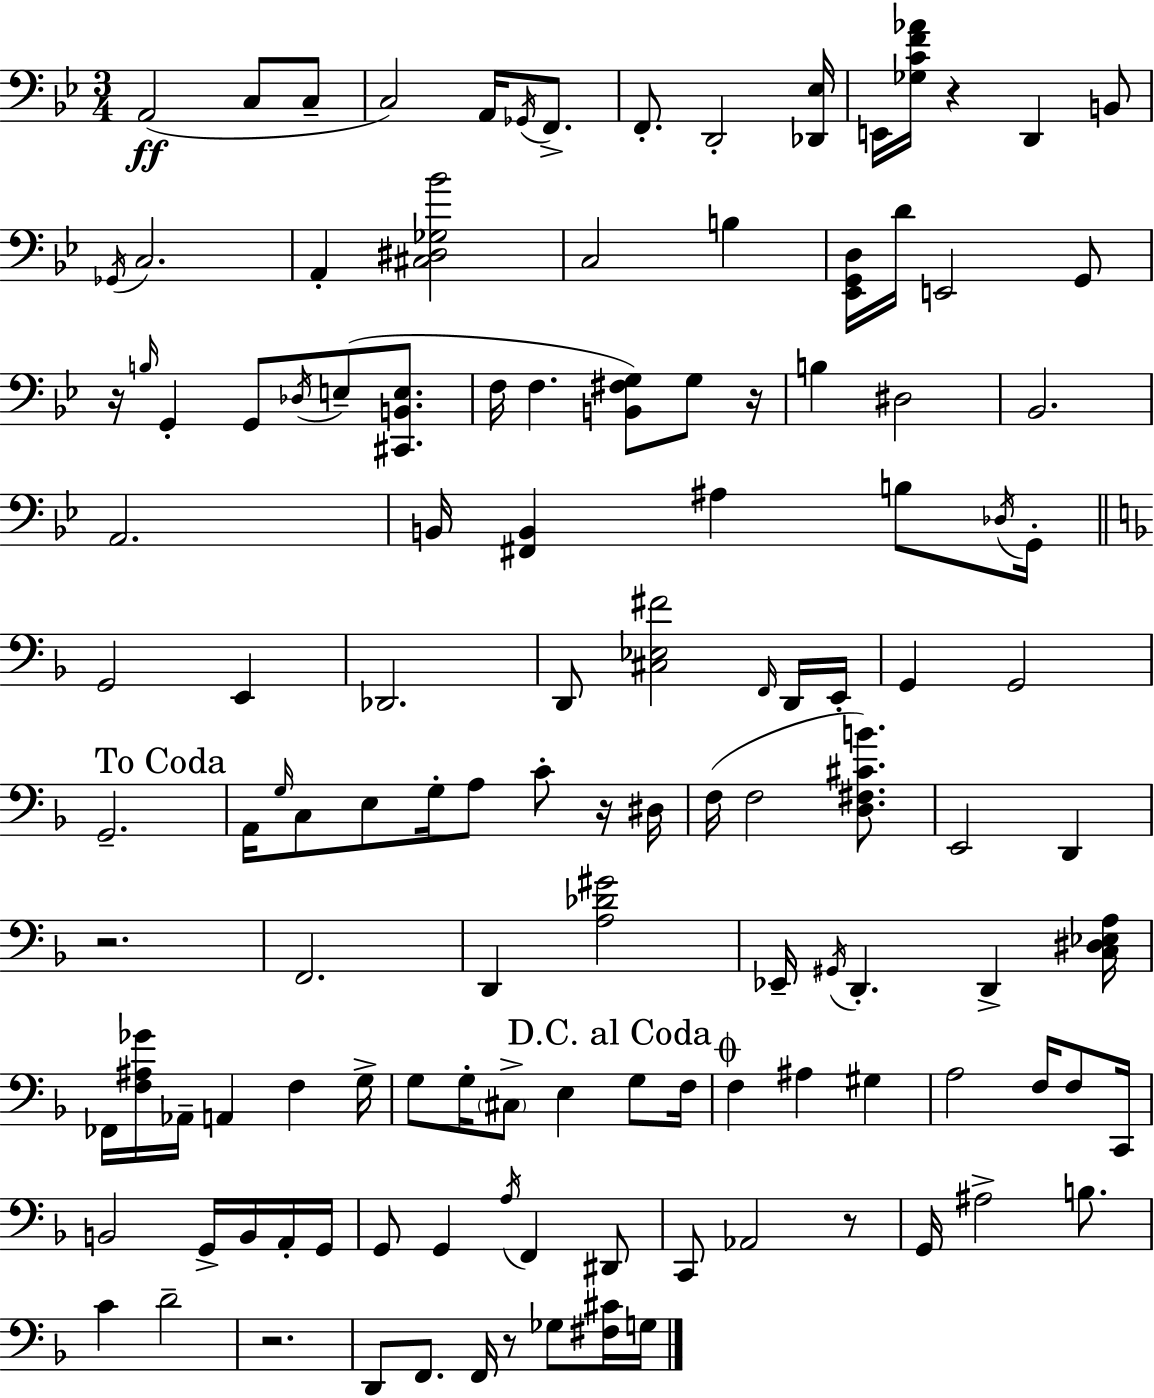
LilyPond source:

{
  \clef bass
  \numericTimeSignature
  \time 3/4
  \key bes \major
  a,2(\ff c8 c8-- | c2) a,16 \acciaccatura { ges,16 } f,8.-> | f,8.-. d,2-. <des, ees>16 | e,16 <ges c' f' aes'>16 r4 d,4 b,8 | \break \acciaccatura { ges,16 } c2. | a,4-. <cis dis ges bes'>2 | c2 b4 | <ees, g, d>16 d'16 e,2 g,8 | \break r16 \grace { b16 } g,4-. g,8 \acciaccatura { des16 } e8--( <cis, b, e>8. | f16 f4. <b, fis g>8) g8 r16 | b4 dis2 | bes,2. | \break a,2. | b,16 <fis, b,>4 ais4 b8 \acciaccatura { des16 } g,16-. | \bar "||" \break \key f \major g,2 e,4 | des,2. | d,8 <cis ees fis'>2 \grace { f,16 } d,16 e,16-. | g,4 g,2 | \break g,2.-- | \once \override Score.RehearsalMark.break-visibility = #begin-of-line-invisible \once \override Score.RehearsalMark.self-alignment-X = #RIGHT \mark "To Coda" a,16 \grace { g16 } c8 e8 g16-. a8 c'8-. r16 dis16 | f16( f2 <d fis cis' b'>8.) | e,2 d,4 | \break r2. | f,2. | d,4 <a des' gis'>2 | ees,16-- \acciaccatura { gis,16 } d,4.-. d,4-> <c dis ees a>16 | \break fes,16 <f ais ges'>16 aes,16-- a,4 f4 g16-> | g8 g16-. \parenthesize cis8-> e4 g8 f16 | \once \override Score.RehearsalMark.break-visibility = #begin-of-line-invisible \once \override Score.RehearsalMark.self-alignment-X = #RIGHT \mark "D.C. al Coda" <>^\markup { \musicglyph "scripts.coda" } f4 ais4 gis4 | a2 f16 f8 c,16 | \break b,2 g,16-> b,16 a,16-. g,16 | g,8 g,4 \acciaccatura { a16 } f,4 dis,8 | c,8 aes,2 r8 | g,16 ais2-> b8. | \break c'4 d'2-- | r2. | d,8 f,8. f,16 r8 ges8 <fis cis'>16 g16 | \bar "|."
}